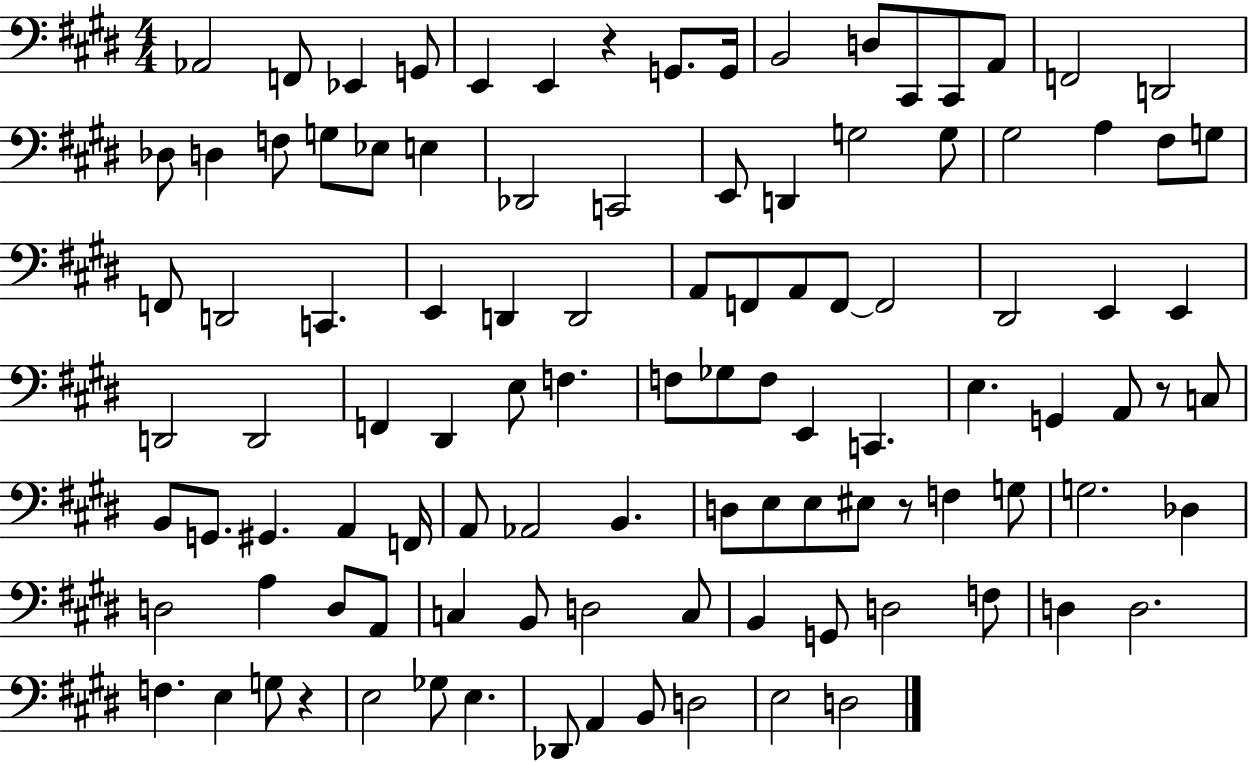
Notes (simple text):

Ab2/h F2/e Eb2/q G2/e E2/q E2/q R/q G2/e. G2/s B2/h D3/e C#2/e C#2/e A2/e F2/h D2/h Db3/e D3/q F3/e G3/e Eb3/e E3/q Db2/h C2/h E2/e D2/q G3/h G3/e G#3/h A3/q F#3/e G3/e F2/e D2/h C2/q. E2/q D2/q D2/h A2/e F2/e A2/e F2/e F2/h D#2/h E2/q E2/q D2/h D2/h F2/q D#2/q E3/e F3/q. F3/e Gb3/e F3/e E2/q C2/q. E3/q. G2/q A2/e R/e C3/e B2/e G2/e. G#2/q. A2/q F2/s A2/e Ab2/h B2/q. D3/e E3/e E3/e E#3/e R/e F3/q G3/e G3/h. Db3/q D3/h A3/q D3/e A2/e C3/q B2/e D3/h C3/e B2/q G2/e D3/h F3/e D3/q D3/h. F3/q. E3/q G3/e R/q E3/h Gb3/e E3/q. Db2/e A2/q B2/e D3/h E3/h D3/h